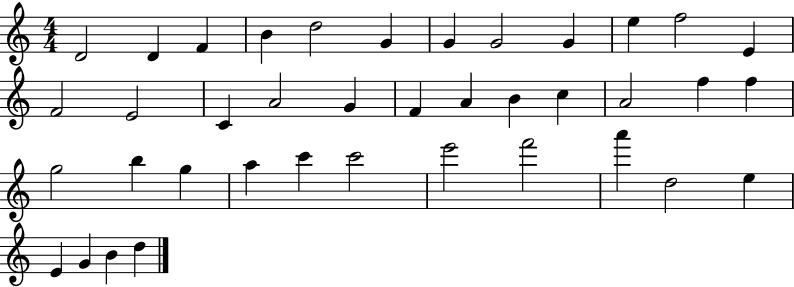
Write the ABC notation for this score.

X:1
T:
M:4/4
L:1/8
K:C
D4 D2 F2 | B2 d4 G2 | G2 G4 G2 | e2 f4 E2 |
F4 E4 | C2 A4 G2 | F2 A2 B2 c2 | A4 f2 f2 |
g4 b2 g2 | a2 c'2 c'4 | e'4 f'4 | a'2 d4 e2 |
E2 G2 B2 d2 |]